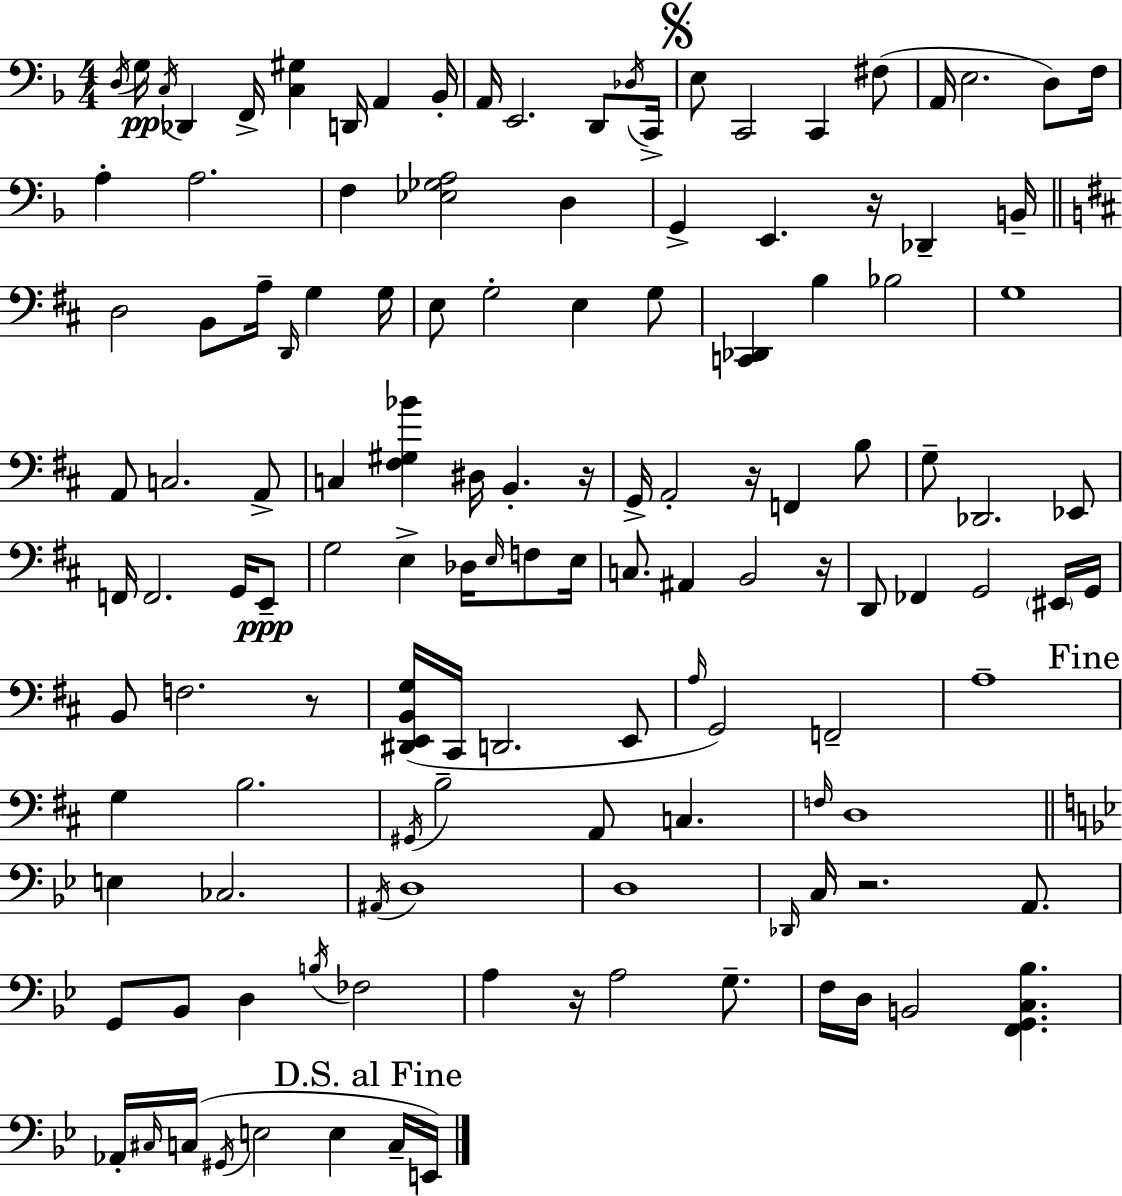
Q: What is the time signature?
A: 4/4